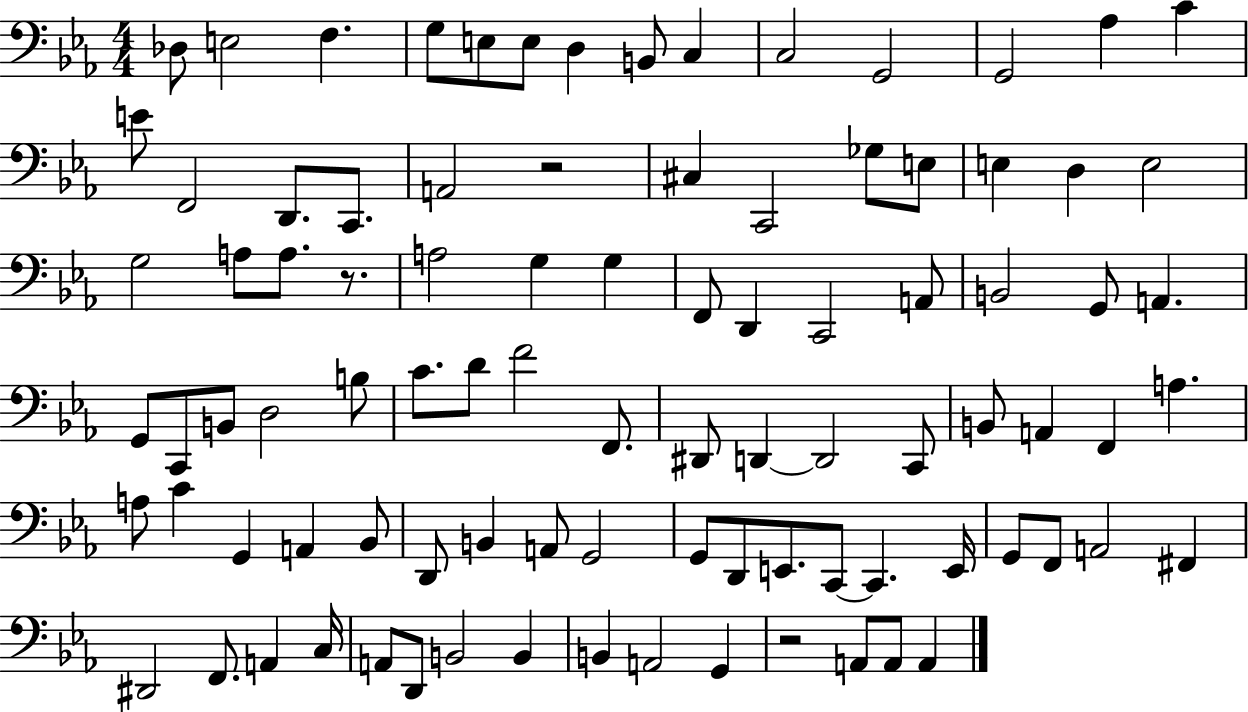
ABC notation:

X:1
T:
M:4/4
L:1/8
K:Eb clef=bass
_D, =E,4 F,3 | G, =E, =E, D,2 =B,, C,2 | C,4 G,,4 | G,,4 A,2 C2 |
=E F,,4 D,,3/2 C,,3/2 | =A,,4 z4 | ^C,2 =C,,4 _G, =E, | =E,2 D,2 =E,4 |
G,4 =A, =A,3/2 z3/2 | =A,4 G,2 G,2 | F,, D,,2 C,,4 =A,, | =B,,4 G,, =A,,3 |
G,, C,, =B,, D,4 =B, | C3/2 D F4 F,,3/2 | ^D,, =D,,2- =D,,4 C,, | =B,, =A,,2 F,,2 =A,3 |
=A, C2 G,,2 =A,,2 B,, | D,, =B,,2 =A,, G,,4 | G,, D,, =E,,3/2 C,,- C,,3 =E,,/2 | G,, F,, =A,,4 ^F,,2 |
^D,,4 F,,3/2 =A,,2 C,/2 | =A,, D,, =B,,4 =B,,2 | =B,,2 =A,,4 G,,2 | z4 =A,, =A,, =A,,2 |]